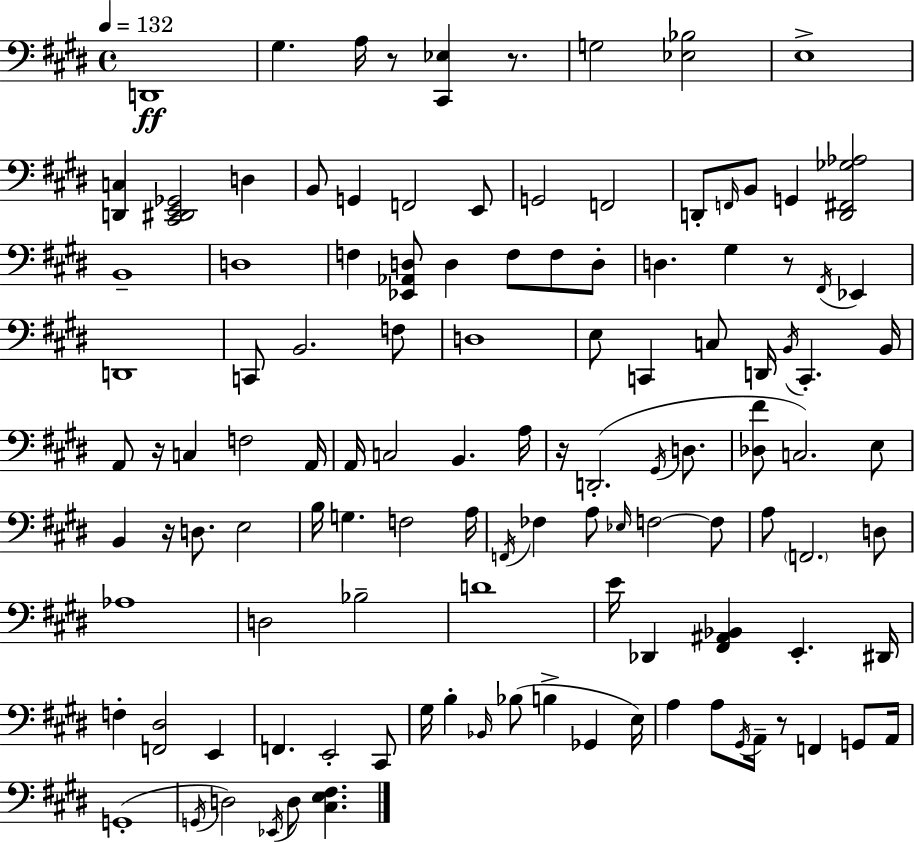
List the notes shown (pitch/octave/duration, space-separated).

D2/w G#3/q. A3/s R/e [C#2,Eb3]/q R/e. G3/h [Eb3,Bb3]/h E3/w [D2,C3]/q [C#2,D#2,E2,Gb2]/h D3/q B2/e G2/q F2/h E2/e G2/h F2/h D2/e {F2/s} B2/e G2/q [D2,F#2,Gb3,Ab3]/h B2/w D3/w F3/q [Eb2,Ab2,D3]/e D3/q F3/e F3/e D3/e D3/q. G#3/q R/e {F#2/s} Eb2/q D2/w C2/e B2/h. F3/e D3/w E3/e C2/q C3/e D2/s {B2/s} C2/q. B2/s A2/e R/s C3/q F3/h A2/s A2/s C3/h B2/q. A3/s R/s D2/h. {G#2/s} D3/e. [Db3,F#4]/e C3/h. E3/e B2/q R/s D3/e. E3/h B3/s G3/q. F3/h A3/s {F2/s} Fb3/q A3/e {Eb3/s} F3/h F3/e A3/e F2/h. D3/e Ab3/w D3/h Bb3/h D4/w E4/s Db2/q [F#2,A#2,Bb2]/q E2/q. D#2/s F3/q [F2,D#3]/h E2/q F2/q. E2/h C#2/e G#3/s B3/q {Bb2/s} Bb3/e B3/q Gb2/q E3/s A3/q A3/e {G#2/s} A2/s R/e F2/q G2/e A2/s G2/w {G2/s} D3/h {Eb2/s} D3/e [C#3,E3,F#3]/q.